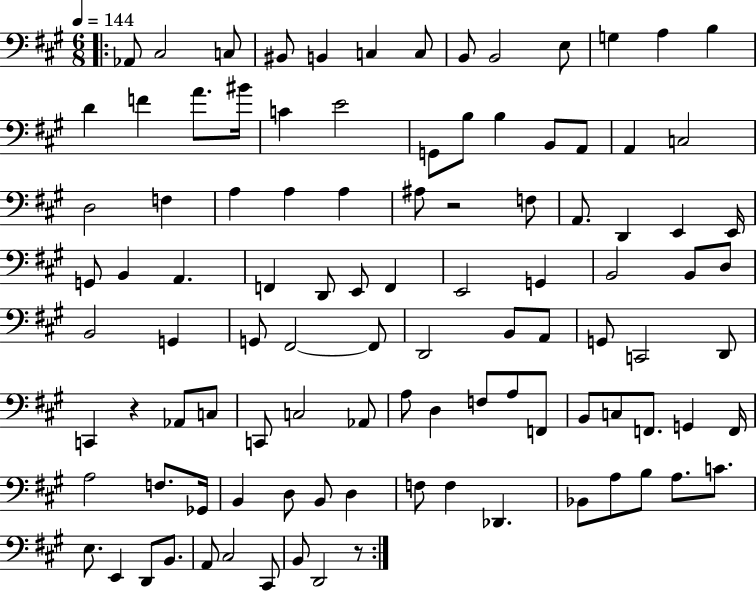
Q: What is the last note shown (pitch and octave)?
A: D2